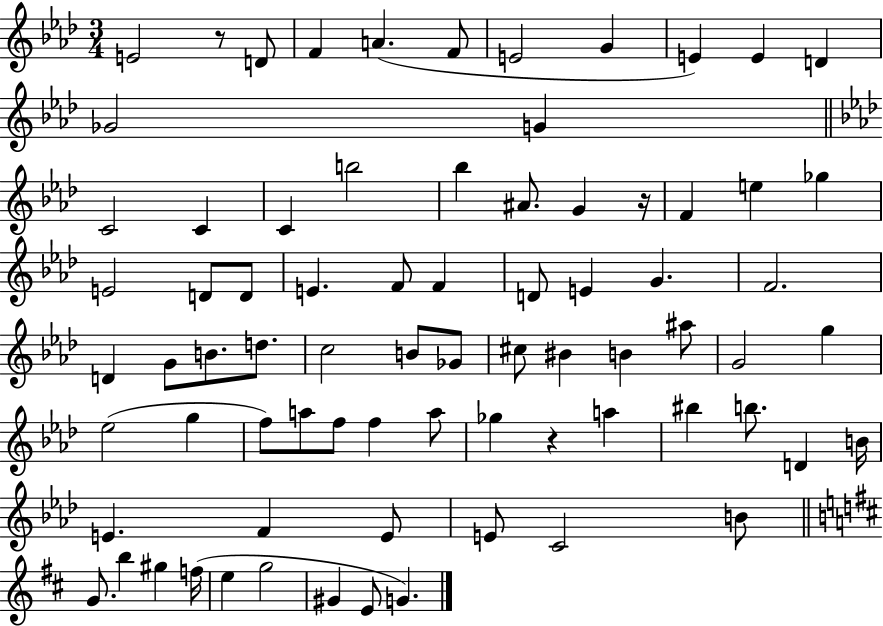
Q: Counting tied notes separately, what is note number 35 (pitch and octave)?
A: B4